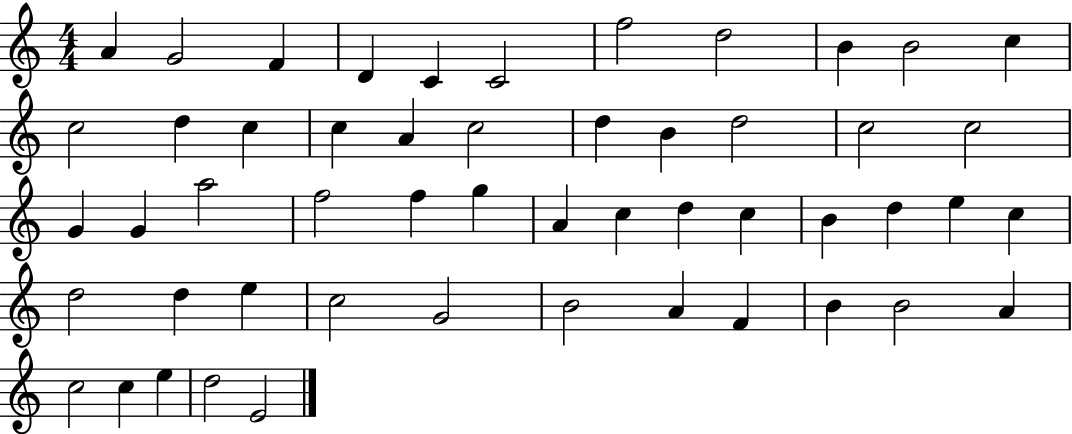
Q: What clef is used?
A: treble